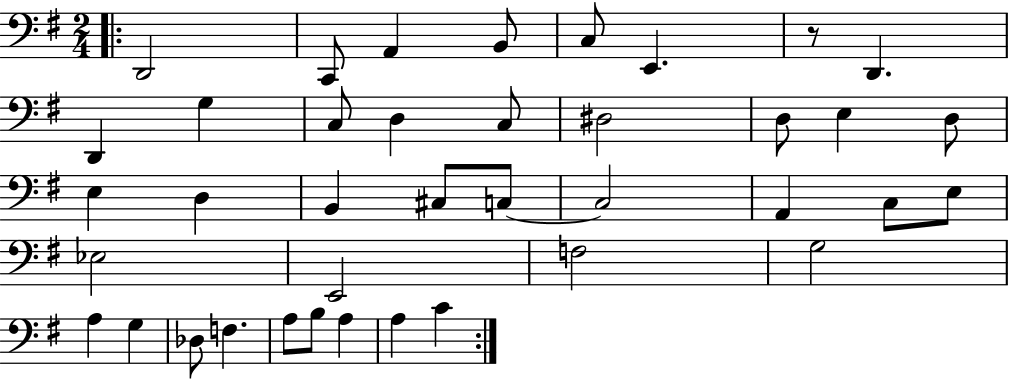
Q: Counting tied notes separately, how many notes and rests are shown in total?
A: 39